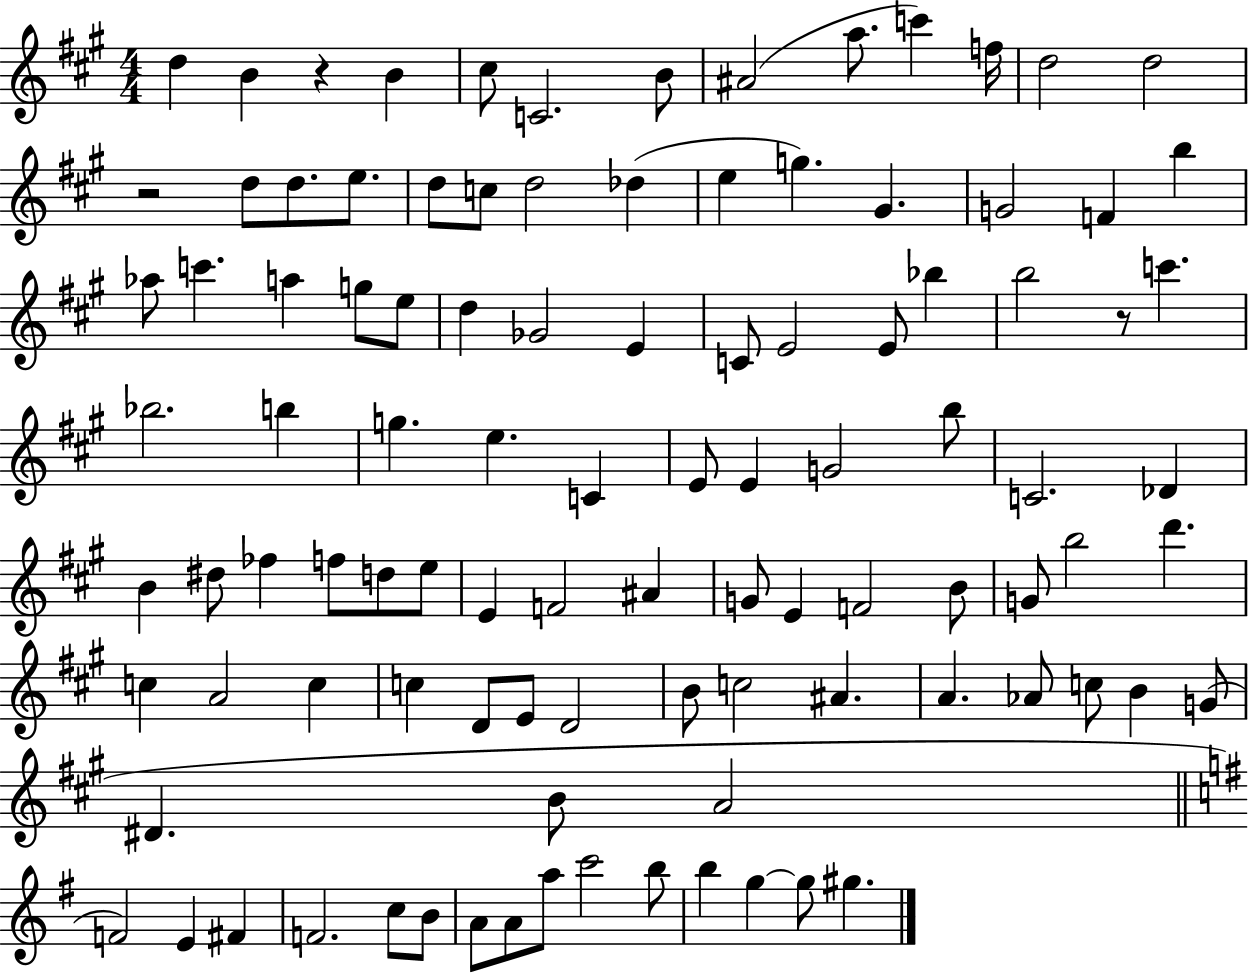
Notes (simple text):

D5/q B4/q R/q B4/q C#5/e C4/h. B4/e A#4/h A5/e. C6/q F5/s D5/h D5/h R/h D5/e D5/e. E5/e. D5/e C5/e D5/h Db5/q E5/q G5/q. G#4/q. G4/h F4/q B5/q Ab5/e C6/q. A5/q G5/e E5/e D5/q Gb4/h E4/q C4/e E4/h E4/e Bb5/q B5/h R/e C6/q. Bb5/h. B5/q G5/q. E5/q. C4/q E4/e E4/q G4/h B5/e C4/h. Db4/q B4/q D#5/e Fb5/q F5/e D5/e E5/e E4/q F4/h A#4/q G4/e E4/q F4/h B4/e G4/e B5/h D6/q. C5/q A4/h C5/q C5/q D4/e E4/e D4/h B4/e C5/h A#4/q. A4/q. Ab4/e C5/e B4/q G4/e D#4/q. B4/e A4/h F4/h E4/q F#4/q F4/h. C5/e B4/e A4/e A4/e A5/e C6/h B5/e B5/q G5/q G5/e G#5/q.